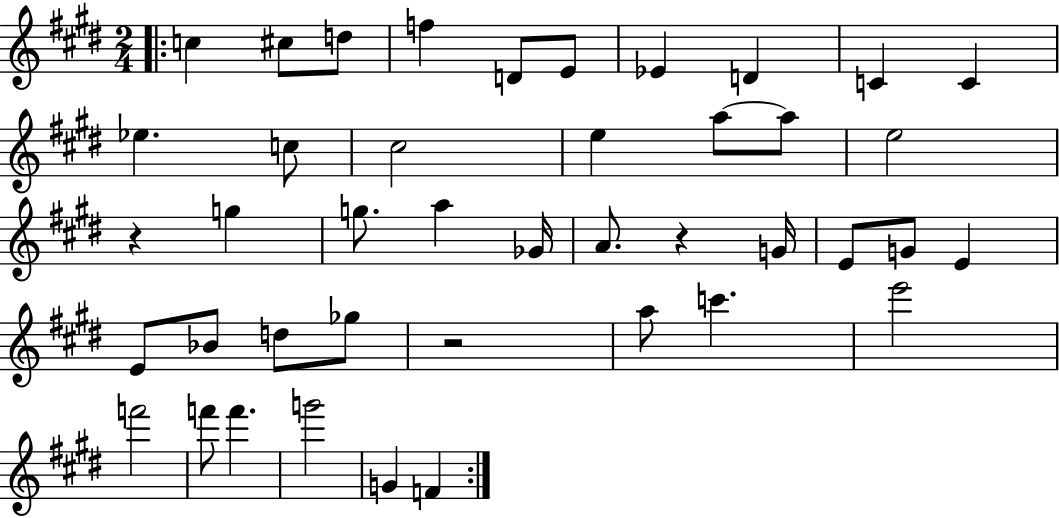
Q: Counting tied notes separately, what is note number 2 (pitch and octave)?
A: C#5